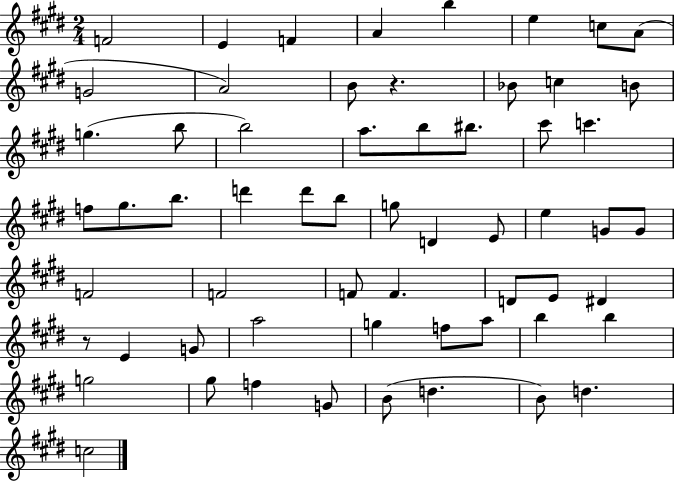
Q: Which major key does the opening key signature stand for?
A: E major